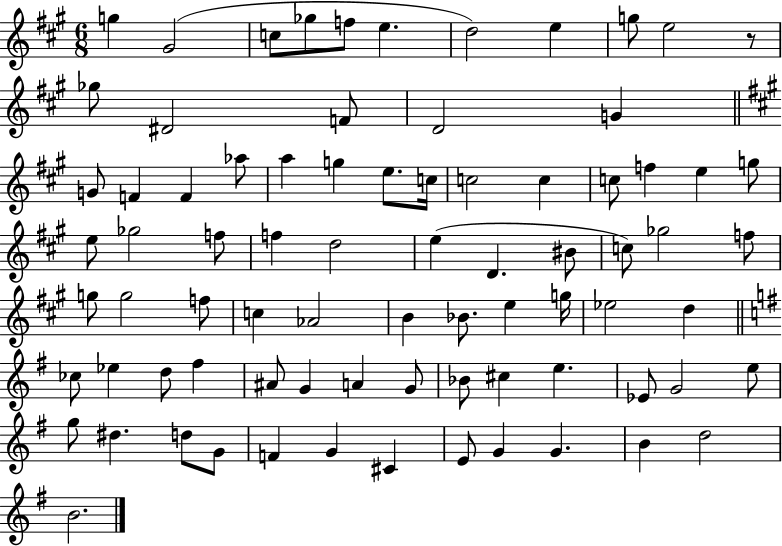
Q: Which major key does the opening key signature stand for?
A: A major